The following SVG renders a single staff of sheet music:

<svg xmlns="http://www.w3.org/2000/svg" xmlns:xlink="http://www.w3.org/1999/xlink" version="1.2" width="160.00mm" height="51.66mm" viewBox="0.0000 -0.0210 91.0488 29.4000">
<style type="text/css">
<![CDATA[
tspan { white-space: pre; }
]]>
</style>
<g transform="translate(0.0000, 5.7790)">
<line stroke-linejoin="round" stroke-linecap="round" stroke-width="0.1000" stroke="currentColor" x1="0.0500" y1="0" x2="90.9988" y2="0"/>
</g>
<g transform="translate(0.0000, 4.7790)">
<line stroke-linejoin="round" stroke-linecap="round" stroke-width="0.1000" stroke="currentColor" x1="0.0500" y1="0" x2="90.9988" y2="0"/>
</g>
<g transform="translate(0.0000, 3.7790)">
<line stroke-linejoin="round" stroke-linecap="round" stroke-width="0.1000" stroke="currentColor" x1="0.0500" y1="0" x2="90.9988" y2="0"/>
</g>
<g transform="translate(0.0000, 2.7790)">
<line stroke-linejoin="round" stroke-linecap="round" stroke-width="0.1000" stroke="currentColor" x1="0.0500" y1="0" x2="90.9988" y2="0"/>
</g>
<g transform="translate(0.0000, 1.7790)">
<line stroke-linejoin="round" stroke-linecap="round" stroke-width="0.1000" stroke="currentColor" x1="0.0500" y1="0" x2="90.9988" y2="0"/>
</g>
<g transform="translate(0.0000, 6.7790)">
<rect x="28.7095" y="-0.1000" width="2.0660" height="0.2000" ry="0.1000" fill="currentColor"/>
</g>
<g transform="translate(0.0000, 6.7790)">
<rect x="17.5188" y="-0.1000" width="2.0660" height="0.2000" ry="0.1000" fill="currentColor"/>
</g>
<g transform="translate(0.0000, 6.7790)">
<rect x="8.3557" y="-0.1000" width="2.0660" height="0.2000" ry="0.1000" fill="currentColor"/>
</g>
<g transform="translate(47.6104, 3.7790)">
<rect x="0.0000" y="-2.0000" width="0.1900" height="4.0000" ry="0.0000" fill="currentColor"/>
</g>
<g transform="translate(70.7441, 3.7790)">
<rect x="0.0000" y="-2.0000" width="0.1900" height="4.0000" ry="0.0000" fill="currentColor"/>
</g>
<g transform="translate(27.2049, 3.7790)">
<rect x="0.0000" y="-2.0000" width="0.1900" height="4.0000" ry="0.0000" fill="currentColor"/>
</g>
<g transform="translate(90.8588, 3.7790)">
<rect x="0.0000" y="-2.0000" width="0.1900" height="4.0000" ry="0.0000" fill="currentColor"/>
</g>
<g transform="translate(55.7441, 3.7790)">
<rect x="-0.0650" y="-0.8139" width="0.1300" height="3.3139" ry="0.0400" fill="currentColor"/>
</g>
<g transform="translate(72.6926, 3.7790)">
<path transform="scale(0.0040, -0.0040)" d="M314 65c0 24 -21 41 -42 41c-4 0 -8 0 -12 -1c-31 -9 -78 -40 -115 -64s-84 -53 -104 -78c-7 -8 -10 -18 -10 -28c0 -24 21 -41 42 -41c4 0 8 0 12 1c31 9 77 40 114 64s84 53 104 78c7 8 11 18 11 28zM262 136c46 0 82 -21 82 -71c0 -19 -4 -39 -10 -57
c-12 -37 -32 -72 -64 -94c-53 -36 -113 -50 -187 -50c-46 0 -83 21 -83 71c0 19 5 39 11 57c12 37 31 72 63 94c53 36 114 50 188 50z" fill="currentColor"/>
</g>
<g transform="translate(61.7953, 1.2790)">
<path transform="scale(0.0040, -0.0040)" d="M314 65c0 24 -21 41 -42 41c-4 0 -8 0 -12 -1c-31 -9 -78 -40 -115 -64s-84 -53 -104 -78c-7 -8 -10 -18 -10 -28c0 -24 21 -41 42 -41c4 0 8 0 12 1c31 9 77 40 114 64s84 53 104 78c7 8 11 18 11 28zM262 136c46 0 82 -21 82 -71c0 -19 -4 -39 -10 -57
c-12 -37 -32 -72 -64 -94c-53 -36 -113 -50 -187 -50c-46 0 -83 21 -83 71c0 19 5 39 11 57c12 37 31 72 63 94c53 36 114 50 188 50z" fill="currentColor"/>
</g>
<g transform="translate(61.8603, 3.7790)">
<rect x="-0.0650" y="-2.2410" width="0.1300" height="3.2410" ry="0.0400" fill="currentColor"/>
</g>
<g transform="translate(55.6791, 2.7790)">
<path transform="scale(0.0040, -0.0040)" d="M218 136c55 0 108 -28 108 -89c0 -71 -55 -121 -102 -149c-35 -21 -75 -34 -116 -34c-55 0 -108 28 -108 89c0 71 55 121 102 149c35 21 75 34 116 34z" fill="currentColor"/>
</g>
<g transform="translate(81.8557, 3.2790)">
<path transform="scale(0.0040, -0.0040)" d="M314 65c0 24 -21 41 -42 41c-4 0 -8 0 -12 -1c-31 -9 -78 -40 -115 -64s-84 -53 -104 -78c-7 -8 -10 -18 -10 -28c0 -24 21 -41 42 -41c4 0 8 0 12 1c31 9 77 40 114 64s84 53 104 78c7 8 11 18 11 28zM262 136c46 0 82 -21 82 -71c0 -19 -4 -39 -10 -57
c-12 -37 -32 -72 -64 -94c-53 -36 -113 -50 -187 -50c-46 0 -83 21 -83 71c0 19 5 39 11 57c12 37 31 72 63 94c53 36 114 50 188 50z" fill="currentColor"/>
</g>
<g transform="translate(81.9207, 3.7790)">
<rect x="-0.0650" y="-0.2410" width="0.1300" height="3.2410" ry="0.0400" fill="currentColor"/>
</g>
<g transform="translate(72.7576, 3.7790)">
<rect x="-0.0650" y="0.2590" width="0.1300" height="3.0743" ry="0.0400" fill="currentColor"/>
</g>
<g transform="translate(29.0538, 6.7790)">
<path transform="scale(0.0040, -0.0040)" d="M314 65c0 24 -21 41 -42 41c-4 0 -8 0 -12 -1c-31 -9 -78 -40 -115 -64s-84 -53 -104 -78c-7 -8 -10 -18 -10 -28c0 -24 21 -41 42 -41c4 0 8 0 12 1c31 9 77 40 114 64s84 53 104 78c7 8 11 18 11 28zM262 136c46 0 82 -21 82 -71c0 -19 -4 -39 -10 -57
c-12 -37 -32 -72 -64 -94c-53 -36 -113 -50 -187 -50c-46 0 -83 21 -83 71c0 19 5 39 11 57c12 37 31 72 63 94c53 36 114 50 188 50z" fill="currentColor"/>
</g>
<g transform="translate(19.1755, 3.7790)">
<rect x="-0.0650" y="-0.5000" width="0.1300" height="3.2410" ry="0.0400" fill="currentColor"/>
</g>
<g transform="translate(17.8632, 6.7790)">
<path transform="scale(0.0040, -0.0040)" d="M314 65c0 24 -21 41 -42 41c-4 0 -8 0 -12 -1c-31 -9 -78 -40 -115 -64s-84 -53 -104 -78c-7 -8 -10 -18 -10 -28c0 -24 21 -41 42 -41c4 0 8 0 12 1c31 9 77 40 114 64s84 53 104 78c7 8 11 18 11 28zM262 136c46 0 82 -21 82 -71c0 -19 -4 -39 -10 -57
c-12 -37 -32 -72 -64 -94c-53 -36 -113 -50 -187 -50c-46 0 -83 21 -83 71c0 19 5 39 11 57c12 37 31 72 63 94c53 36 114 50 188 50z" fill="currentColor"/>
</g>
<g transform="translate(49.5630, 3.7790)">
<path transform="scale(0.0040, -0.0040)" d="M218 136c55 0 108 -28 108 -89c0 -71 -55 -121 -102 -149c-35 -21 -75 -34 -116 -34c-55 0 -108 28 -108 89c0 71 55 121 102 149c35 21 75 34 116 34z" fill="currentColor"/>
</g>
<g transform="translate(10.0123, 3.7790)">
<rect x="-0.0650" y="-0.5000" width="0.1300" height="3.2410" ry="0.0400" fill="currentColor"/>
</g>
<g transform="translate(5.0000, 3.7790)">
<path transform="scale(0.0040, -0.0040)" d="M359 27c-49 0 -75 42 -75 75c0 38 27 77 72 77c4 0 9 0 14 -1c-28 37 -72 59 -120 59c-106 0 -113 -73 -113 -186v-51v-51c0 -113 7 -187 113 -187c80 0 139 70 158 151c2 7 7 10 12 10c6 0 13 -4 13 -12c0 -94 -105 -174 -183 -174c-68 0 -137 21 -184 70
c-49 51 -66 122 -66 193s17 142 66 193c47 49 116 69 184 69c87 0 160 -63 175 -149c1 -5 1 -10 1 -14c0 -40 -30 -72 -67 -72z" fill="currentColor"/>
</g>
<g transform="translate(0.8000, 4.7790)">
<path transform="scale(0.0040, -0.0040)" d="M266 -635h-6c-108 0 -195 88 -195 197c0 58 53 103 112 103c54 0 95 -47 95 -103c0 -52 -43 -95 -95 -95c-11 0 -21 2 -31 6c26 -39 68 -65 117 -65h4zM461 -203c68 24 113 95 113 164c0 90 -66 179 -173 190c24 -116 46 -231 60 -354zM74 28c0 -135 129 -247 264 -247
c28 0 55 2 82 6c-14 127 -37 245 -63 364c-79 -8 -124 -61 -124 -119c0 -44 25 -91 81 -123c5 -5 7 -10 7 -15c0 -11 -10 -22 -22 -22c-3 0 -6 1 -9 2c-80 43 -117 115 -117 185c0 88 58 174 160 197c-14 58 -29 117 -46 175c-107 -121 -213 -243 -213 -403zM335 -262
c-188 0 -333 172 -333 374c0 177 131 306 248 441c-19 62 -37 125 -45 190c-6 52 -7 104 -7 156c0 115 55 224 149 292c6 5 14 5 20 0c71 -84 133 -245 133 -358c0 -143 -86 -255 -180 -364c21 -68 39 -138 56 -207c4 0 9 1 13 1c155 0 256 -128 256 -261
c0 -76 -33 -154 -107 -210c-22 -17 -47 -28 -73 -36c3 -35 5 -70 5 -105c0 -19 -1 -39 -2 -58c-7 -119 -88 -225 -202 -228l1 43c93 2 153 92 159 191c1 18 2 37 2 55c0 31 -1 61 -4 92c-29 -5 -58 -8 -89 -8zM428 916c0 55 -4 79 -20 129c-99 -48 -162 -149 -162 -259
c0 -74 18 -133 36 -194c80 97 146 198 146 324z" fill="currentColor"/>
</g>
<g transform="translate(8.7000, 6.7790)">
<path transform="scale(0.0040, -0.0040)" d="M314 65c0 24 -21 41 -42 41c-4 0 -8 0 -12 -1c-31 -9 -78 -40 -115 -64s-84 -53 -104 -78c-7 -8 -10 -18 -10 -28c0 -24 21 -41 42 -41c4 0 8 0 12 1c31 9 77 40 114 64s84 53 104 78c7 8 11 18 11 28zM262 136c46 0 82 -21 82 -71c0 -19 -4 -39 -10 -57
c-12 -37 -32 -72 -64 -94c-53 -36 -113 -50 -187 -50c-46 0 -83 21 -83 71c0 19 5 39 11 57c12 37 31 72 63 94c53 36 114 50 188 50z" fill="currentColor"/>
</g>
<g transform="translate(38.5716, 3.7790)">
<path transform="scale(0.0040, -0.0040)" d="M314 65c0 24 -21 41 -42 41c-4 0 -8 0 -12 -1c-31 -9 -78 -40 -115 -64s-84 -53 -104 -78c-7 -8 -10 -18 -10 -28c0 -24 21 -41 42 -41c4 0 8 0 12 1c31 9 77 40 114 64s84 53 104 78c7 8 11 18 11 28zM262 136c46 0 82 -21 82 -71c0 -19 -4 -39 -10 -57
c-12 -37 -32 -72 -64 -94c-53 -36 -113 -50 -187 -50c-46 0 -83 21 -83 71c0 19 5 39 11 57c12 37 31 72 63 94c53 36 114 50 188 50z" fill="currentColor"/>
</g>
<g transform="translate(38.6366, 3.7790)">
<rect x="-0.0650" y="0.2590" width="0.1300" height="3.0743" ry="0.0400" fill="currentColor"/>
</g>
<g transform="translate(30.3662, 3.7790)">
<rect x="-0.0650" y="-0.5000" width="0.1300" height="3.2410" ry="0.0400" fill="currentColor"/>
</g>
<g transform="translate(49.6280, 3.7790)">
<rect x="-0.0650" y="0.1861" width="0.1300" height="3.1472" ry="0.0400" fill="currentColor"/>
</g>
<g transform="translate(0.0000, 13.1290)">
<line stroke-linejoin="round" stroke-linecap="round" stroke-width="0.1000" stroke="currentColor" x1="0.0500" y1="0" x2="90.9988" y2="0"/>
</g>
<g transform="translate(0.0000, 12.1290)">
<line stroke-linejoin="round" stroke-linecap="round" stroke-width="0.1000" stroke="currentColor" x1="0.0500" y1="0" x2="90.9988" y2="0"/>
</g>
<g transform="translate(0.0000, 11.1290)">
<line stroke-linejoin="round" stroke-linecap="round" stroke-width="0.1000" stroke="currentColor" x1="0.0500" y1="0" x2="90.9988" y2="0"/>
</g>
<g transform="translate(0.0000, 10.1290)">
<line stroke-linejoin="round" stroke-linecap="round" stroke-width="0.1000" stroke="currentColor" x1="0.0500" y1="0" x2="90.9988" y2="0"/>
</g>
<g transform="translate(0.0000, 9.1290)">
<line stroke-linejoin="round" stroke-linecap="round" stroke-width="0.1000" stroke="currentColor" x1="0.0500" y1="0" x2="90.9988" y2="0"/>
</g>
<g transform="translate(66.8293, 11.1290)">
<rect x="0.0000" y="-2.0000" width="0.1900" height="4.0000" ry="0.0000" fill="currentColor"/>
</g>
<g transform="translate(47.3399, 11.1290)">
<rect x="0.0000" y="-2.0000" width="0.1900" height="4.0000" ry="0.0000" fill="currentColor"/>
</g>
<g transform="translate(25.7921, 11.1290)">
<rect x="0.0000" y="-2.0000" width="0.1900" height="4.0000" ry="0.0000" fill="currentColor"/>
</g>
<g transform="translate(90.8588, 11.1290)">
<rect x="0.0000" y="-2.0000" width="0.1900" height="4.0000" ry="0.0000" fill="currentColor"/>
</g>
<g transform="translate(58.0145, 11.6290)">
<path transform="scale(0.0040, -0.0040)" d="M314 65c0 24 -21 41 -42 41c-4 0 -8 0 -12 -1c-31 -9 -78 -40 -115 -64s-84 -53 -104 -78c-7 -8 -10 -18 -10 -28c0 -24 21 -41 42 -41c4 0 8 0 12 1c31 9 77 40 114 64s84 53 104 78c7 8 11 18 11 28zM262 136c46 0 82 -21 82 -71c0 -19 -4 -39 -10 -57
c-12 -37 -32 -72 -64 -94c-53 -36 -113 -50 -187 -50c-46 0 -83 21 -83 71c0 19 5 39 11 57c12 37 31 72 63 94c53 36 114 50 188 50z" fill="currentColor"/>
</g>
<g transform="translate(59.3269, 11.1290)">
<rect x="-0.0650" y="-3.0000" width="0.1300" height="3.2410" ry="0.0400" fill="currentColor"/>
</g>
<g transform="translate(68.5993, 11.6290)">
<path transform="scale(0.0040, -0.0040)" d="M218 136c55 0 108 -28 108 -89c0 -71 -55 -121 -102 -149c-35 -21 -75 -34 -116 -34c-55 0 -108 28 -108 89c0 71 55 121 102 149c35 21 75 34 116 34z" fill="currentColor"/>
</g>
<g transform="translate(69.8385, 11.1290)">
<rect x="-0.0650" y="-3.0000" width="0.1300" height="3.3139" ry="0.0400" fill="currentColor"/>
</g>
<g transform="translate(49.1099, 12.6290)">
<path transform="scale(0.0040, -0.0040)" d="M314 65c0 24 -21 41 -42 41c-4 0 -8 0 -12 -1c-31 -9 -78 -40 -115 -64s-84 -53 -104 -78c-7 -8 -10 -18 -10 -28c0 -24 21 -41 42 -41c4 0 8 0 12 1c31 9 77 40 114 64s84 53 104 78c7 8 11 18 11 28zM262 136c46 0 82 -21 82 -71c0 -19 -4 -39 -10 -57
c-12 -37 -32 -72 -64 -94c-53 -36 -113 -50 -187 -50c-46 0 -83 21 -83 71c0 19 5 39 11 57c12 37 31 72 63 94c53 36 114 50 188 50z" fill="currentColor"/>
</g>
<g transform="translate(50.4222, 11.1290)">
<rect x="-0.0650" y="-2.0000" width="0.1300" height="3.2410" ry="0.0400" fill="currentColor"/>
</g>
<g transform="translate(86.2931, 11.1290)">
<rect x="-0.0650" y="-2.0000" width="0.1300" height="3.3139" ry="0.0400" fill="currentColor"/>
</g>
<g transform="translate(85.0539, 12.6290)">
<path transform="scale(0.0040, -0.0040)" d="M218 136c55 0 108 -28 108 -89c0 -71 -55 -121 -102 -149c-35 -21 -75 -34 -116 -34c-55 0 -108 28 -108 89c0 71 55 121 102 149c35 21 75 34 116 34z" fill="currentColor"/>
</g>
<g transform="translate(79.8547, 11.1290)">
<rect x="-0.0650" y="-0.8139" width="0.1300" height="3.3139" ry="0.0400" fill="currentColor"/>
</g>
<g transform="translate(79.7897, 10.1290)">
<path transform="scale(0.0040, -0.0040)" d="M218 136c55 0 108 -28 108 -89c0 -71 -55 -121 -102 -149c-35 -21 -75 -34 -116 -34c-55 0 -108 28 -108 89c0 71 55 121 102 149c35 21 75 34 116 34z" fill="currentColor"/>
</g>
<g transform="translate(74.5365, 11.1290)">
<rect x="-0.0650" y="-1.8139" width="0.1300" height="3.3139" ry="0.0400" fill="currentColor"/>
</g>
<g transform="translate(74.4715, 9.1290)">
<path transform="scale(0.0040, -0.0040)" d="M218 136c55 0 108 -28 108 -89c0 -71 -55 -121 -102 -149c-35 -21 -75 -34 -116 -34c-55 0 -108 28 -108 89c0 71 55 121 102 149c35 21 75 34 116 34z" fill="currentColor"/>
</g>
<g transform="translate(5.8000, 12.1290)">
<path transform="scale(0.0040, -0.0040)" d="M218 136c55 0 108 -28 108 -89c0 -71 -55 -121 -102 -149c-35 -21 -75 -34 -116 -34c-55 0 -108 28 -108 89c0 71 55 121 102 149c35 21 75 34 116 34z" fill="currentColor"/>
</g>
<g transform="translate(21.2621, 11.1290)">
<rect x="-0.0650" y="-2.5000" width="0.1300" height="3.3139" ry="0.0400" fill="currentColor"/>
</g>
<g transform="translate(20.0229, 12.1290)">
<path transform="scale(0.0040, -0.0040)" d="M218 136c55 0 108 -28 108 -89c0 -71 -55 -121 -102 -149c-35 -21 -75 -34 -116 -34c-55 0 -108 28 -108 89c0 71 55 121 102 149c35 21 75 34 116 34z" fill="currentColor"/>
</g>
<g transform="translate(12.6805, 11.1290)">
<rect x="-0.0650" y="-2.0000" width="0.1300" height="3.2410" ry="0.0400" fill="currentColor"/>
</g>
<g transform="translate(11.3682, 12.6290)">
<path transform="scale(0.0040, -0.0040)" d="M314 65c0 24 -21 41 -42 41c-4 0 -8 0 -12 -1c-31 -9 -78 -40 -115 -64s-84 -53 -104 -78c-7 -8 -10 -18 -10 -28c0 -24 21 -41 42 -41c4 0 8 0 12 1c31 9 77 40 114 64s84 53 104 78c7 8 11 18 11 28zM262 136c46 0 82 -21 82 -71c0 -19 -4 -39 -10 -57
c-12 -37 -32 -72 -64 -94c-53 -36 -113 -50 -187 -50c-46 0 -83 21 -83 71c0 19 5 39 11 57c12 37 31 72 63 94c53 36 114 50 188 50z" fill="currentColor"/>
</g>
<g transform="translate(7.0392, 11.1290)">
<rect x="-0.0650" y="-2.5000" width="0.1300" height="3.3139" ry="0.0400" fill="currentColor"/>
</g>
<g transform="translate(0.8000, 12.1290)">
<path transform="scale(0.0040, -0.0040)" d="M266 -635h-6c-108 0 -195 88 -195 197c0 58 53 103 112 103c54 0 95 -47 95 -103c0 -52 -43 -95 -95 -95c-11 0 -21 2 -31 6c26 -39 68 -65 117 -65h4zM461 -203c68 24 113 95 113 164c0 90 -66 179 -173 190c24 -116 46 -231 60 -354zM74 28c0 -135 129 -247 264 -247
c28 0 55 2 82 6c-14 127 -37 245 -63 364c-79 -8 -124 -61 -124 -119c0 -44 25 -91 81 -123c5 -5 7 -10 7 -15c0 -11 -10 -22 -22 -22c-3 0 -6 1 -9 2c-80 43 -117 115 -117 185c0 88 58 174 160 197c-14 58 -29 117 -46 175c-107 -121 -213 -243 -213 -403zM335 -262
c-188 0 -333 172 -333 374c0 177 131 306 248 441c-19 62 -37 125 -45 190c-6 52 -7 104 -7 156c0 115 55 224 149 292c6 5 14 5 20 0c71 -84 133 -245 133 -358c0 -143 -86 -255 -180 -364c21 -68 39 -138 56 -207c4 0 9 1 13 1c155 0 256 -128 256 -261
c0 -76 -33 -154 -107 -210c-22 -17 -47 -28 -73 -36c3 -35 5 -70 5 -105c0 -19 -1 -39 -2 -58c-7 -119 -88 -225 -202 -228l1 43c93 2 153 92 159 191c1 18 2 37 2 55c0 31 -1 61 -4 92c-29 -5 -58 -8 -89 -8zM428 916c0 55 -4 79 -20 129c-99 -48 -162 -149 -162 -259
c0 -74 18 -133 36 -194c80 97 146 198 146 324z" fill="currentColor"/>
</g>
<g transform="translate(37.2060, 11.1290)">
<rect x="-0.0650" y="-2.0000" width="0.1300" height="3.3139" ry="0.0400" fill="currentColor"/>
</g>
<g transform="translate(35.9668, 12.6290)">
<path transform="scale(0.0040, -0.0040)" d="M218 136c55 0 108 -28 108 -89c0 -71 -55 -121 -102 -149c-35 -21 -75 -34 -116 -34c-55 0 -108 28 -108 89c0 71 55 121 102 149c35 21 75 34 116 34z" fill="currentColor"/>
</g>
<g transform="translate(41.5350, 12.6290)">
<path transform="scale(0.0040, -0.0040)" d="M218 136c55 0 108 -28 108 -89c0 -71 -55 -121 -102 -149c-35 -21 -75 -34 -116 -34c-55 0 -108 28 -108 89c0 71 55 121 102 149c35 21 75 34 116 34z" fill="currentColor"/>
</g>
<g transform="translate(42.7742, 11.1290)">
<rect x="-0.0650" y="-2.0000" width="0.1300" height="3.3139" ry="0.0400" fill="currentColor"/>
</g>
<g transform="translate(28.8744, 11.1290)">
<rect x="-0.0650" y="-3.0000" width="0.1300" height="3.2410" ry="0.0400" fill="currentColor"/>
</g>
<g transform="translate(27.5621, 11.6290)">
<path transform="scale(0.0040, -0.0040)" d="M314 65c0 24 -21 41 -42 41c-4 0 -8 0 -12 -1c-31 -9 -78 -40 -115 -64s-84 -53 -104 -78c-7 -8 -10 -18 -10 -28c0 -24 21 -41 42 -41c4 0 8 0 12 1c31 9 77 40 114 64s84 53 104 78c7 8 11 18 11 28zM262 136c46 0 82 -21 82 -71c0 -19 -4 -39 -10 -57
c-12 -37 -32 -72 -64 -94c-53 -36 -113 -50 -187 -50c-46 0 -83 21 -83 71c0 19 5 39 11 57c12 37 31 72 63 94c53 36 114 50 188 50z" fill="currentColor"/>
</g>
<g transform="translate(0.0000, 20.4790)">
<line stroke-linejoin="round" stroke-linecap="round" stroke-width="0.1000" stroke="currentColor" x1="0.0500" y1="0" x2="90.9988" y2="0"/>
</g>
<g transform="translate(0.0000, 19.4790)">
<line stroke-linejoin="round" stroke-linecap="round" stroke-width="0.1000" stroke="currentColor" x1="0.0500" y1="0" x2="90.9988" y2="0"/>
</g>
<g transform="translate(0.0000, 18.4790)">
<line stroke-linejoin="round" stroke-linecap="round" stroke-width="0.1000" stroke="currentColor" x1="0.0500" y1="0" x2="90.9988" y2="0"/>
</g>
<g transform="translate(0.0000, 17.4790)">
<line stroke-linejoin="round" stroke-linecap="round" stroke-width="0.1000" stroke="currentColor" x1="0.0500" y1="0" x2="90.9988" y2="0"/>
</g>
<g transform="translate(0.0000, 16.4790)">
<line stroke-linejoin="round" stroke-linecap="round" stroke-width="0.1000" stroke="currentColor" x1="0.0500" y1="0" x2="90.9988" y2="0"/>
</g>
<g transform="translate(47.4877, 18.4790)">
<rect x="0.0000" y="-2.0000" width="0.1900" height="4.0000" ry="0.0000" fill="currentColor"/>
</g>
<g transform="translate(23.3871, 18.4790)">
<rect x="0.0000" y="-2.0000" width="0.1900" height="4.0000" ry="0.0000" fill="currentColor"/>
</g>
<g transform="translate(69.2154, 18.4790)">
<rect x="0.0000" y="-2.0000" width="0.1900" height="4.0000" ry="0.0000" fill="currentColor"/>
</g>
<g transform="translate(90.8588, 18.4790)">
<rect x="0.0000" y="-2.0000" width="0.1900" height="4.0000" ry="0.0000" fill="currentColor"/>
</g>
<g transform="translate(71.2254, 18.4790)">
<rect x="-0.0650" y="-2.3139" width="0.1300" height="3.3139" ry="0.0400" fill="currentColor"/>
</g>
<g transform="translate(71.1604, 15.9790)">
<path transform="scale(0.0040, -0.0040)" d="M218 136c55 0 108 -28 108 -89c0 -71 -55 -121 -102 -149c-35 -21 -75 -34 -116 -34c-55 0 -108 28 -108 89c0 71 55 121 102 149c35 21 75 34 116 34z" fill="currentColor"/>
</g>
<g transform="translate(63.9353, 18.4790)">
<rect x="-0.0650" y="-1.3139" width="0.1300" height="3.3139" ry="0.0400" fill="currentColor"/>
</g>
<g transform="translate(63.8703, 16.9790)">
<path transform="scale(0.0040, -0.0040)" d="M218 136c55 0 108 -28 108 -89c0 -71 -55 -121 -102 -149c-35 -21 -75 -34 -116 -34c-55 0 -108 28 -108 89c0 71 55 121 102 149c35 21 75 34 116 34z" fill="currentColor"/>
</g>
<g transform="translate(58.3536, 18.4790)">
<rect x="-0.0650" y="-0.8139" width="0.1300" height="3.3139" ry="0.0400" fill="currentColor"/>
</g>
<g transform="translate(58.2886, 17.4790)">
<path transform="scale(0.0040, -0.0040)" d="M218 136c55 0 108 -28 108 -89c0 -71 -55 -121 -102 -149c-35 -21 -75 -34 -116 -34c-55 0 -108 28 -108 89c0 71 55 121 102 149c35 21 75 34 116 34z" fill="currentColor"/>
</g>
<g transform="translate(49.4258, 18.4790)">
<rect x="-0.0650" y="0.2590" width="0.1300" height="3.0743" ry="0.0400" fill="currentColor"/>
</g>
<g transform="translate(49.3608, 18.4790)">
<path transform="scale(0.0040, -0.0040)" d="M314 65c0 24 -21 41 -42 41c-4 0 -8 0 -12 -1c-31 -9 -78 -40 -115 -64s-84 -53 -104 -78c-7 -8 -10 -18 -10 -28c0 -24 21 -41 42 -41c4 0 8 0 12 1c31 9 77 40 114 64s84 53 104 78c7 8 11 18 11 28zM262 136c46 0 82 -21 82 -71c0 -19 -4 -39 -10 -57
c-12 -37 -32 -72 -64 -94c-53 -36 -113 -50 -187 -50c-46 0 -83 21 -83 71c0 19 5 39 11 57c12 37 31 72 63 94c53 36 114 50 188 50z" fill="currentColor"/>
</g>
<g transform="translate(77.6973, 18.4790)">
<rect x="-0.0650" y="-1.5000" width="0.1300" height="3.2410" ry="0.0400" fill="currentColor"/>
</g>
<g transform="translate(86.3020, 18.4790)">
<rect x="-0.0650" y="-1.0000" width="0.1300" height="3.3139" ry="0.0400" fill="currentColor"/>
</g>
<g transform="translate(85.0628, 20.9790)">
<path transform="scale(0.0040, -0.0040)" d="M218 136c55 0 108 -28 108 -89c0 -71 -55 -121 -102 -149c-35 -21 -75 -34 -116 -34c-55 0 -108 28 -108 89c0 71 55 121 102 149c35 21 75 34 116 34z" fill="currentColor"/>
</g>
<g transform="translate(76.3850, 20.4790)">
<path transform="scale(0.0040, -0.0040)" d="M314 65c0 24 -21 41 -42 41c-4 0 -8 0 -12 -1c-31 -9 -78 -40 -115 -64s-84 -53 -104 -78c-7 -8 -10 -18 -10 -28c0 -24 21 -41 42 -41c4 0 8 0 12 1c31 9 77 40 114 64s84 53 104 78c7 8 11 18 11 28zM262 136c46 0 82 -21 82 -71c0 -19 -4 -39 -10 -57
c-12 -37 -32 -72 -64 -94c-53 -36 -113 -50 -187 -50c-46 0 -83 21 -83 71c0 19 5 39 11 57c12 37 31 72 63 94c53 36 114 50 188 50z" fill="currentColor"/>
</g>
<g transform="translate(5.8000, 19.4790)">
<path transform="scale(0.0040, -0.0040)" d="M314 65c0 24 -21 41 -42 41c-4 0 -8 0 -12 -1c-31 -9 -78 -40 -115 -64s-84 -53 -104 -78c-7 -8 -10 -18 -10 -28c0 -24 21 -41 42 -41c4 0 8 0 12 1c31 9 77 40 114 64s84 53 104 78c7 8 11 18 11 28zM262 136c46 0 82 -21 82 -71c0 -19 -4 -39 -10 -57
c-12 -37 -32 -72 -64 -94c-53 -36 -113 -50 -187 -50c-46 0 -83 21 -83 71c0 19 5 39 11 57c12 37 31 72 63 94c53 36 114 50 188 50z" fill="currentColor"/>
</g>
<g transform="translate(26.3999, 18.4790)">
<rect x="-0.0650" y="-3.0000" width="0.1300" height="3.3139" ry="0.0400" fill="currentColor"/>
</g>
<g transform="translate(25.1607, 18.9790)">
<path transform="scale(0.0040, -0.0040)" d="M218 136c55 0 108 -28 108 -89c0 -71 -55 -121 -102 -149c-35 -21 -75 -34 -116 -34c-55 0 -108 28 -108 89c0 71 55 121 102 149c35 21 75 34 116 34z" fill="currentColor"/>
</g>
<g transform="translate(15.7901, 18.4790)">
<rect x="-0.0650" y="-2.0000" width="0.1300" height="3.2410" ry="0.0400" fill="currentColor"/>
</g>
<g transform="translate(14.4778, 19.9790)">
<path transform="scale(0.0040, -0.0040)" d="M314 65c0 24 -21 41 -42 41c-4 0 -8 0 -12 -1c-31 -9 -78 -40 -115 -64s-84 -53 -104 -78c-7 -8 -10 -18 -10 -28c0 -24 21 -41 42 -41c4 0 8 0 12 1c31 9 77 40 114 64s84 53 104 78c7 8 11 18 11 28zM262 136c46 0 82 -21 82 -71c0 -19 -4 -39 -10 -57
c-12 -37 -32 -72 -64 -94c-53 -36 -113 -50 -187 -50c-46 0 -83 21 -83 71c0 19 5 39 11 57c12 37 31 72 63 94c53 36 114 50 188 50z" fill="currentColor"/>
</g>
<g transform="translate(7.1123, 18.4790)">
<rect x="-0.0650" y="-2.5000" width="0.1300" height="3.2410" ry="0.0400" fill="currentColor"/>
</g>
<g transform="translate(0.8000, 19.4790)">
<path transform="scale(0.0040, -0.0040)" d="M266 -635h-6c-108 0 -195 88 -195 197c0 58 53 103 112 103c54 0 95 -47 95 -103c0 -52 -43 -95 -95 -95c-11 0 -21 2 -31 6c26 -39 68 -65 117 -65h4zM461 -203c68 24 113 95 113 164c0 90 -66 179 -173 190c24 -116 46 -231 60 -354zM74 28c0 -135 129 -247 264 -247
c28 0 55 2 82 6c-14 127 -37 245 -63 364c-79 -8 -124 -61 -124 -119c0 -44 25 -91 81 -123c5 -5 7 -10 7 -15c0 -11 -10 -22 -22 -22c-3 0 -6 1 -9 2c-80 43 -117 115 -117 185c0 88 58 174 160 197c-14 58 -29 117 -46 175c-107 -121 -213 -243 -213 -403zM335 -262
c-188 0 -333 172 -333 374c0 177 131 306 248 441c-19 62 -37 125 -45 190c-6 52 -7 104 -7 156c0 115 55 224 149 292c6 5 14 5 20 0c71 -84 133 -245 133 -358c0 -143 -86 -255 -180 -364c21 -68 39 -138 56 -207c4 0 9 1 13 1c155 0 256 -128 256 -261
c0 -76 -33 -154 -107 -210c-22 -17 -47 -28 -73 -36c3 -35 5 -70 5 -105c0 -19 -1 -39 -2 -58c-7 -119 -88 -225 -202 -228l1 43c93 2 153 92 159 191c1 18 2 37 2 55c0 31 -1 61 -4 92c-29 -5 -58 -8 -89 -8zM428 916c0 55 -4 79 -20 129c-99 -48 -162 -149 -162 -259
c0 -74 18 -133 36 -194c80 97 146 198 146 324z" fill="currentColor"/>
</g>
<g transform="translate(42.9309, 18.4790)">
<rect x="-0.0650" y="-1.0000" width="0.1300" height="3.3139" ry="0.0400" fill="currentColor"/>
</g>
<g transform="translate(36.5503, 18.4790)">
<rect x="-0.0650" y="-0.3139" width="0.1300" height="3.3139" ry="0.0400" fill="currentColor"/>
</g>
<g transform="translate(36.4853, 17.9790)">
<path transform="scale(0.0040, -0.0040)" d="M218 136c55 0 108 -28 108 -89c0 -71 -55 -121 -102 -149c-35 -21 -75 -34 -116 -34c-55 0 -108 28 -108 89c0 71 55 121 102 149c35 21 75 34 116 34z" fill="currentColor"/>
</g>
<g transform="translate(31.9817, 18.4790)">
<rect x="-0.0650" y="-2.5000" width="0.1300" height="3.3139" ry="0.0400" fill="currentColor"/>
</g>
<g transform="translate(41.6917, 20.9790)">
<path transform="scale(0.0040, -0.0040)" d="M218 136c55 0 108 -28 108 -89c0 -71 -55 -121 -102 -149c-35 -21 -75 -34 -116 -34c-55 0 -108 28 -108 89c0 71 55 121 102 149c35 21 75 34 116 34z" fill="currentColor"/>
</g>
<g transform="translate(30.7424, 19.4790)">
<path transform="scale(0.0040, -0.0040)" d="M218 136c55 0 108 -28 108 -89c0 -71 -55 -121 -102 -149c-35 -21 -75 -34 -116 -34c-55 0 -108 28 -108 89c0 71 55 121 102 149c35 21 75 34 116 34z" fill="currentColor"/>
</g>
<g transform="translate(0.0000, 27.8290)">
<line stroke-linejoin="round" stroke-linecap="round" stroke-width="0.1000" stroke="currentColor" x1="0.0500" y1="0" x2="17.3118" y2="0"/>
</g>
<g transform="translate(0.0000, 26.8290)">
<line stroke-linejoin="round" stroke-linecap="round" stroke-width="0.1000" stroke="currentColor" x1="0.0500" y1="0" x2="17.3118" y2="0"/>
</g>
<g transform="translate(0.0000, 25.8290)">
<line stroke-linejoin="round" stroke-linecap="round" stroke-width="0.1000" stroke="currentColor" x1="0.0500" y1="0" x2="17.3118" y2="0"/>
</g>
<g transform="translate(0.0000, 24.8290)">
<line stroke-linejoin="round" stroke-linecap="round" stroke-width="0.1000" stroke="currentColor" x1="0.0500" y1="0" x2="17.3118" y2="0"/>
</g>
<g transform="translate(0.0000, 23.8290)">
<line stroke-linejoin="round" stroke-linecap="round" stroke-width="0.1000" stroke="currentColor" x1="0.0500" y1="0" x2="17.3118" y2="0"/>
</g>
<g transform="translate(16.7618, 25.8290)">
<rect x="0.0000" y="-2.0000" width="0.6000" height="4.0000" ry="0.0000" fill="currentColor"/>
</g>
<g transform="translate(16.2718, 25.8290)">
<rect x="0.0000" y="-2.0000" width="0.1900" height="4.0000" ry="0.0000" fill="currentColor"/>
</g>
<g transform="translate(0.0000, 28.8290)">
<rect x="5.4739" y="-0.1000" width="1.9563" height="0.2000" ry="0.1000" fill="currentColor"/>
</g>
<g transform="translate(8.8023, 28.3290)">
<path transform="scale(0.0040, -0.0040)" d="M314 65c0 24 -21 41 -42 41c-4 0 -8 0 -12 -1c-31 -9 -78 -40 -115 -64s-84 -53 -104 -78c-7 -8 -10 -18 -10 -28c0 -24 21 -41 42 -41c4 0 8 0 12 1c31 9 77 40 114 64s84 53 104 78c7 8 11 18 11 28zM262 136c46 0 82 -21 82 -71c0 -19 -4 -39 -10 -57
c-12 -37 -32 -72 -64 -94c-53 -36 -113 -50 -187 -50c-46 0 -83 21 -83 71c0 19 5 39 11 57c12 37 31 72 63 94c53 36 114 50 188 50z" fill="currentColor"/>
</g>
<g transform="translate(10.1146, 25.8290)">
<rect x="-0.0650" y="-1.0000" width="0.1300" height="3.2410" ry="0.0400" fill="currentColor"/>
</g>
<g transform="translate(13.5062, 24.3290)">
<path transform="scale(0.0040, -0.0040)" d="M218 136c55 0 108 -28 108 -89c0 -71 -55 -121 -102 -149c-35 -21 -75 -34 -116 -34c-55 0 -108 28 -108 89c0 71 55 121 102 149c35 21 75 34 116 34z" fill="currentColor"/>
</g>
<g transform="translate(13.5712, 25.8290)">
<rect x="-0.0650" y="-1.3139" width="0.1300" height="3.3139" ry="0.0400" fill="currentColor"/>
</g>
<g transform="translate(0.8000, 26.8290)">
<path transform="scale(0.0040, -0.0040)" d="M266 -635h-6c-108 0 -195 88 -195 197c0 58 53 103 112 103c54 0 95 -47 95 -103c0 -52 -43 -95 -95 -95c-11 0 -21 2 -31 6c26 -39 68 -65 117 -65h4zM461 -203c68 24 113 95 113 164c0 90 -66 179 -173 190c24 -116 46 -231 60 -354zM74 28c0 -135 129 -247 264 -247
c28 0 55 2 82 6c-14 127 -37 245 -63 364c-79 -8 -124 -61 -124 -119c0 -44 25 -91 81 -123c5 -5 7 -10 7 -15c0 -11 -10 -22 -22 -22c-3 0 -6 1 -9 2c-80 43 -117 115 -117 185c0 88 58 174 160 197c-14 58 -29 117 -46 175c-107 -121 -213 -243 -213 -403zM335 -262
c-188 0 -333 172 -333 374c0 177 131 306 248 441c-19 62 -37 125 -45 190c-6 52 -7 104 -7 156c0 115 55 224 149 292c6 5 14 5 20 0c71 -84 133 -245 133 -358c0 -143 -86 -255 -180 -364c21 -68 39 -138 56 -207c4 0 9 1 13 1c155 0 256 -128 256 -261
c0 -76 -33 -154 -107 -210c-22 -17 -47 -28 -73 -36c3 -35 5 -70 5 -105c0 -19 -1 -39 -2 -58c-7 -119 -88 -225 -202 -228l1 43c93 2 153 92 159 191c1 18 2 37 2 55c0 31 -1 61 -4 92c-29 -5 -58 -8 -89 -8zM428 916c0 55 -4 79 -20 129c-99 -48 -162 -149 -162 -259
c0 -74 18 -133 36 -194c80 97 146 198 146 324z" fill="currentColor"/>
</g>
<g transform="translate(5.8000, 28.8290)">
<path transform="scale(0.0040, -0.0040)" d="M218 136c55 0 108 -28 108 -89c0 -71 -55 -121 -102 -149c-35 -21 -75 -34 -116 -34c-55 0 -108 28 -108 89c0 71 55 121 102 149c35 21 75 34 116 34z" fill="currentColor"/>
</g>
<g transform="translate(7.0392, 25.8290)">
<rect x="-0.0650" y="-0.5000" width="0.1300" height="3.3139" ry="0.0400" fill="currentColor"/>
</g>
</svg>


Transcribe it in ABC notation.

X:1
T:
M:C
L:1/8
K:C
C4 C4 | C4 B4 | B2 d2 g4 | B4 c4 |
G2 F4 G2 | A4 F2 F2 | F4 A4 | A2 f2 d2 F2 |
G4 F4 | A2 G2 c2 D2 | B4 d2 e2 | g2 E4 D2 |
C2 D4 e2 |]